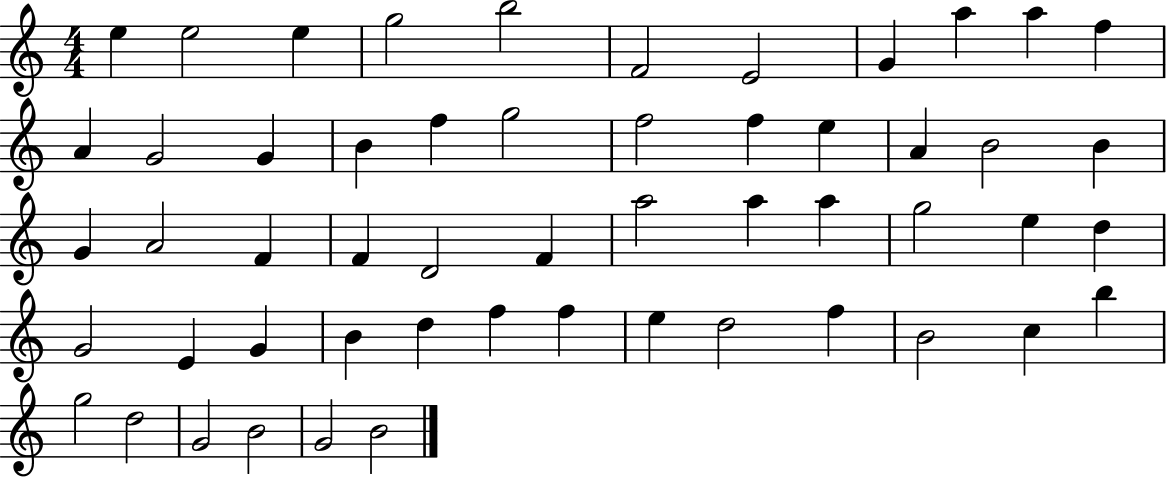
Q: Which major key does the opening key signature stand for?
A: C major